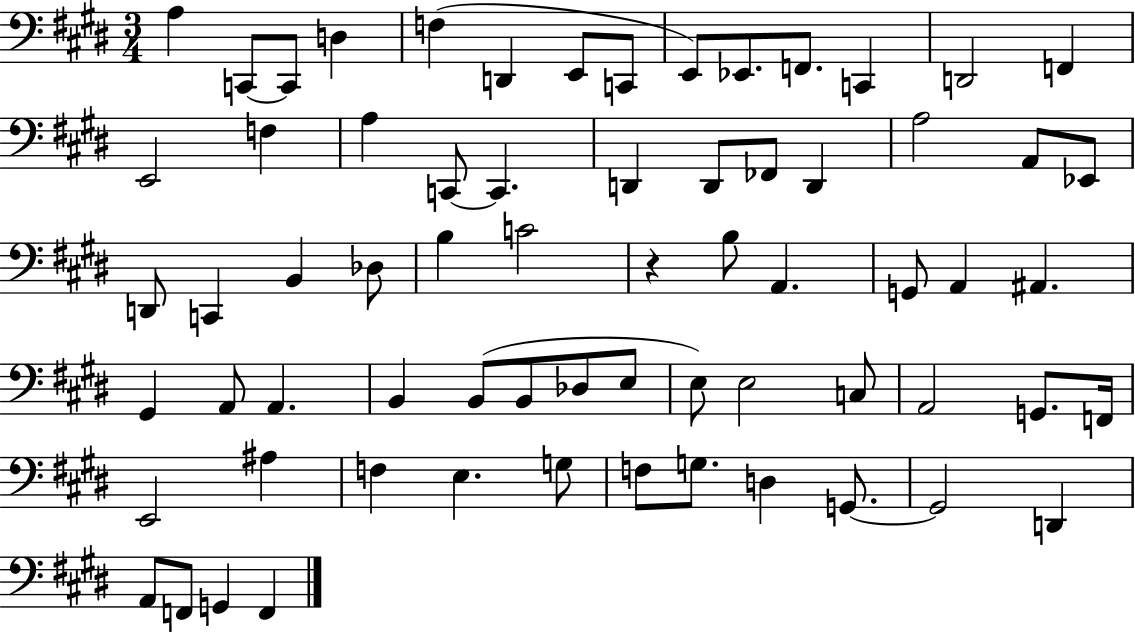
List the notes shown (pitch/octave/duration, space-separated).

A3/q C2/e C2/e D3/q F3/q D2/q E2/e C2/e E2/e Eb2/e. F2/e. C2/q D2/h F2/q E2/h F3/q A3/q C2/e C2/q. D2/q D2/e Fb2/e D2/q A3/h A2/e Eb2/e D2/e C2/q B2/q Db3/e B3/q C4/h R/q B3/e A2/q. G2/e A2/q A#2/q. G#2/q A2/e A2/q. B2/q B2/e B2/e Db3/e E3/e E3/e E3/h C3/e A2/h G2/e. F2/s E2/h A#3/q F3/q E3/q. G3/e F3/e G3/e. D3/q G2/e. G2/h D2/q A2/e F2/e G2/q F2/q